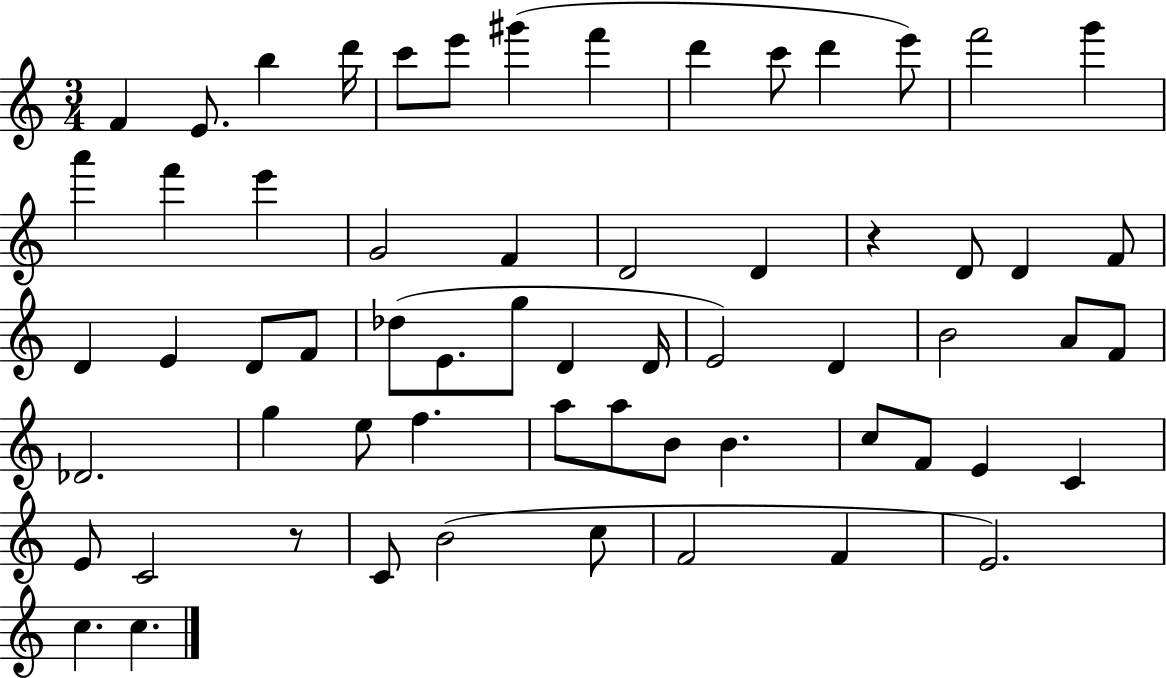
{
  \clef treble
  \numericTimeSignature
  \time 3/4
  \key c \major
  f'4 e'8. b''4 d'''16 | c'''8 e'''8 gis'''4( f'''4 | d'''4 c'''8 d'''4 e'''8) | f'''2 g'''4 | \break a'''4 f'''4 e'''4 | g'2 f'4 | d'2 d'4 | r4 d'8 d'4 f'8 | \break d'4 e'4 d'8 f'8 | des''8( e'8. g''8 d'4 d'16 | e'2) d'4 | b'2 a'8 f'8 | \break des'2. | g''4 e''8 f''4. | a''8 a''8 b'8 b'4. | c''8 f'8 e'4 c'4 | \break e'8 c'2 r8 | c'8 b'2( c''8 | f'2 f'4 | e'2.) | \break c''4. c''4. | \bar "|."
}